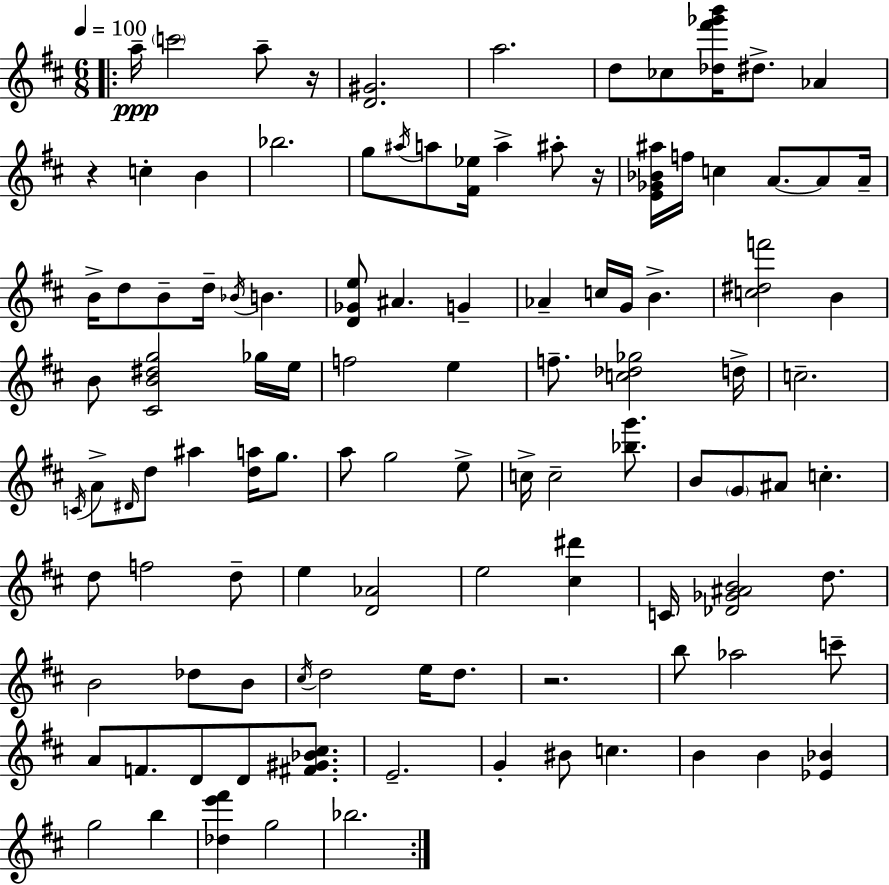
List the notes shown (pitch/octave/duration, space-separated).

A5/s C6/h A5/e R/s [D4,G#4]/h. A5/h. D5/e Cb5/e [Db5,F#6,Gb6,B6]/s D#5/e. Ab4/q R/q C5/q B4/q Bb5/h. G5/e {A#5/s} A5/e [F#4,Eb5]/s A5/q A#5/e R/s [E4,Gb4,Bb4,A#5]/s F5/s C5/q A4/e. A4/e A4/s B4/s D5/e B4/e D5/s {Bb4/s} B4/q. [D4,Gb4,E5]/e A#4/q. G4/q Ab4/q C5/s G4/s B4/q. [C5,D#5,F6]/h B4/q B4/e [C#4,B4,D#5,G5]/h Gb5/s E5/s F5/h E5/q F5/e. [C5,Db5,Gb5]/h D5/s C5/h. {C4/s} A4/e {D#4/s} D5/e A#5/q [D5,A5]/s G5/e. A5/e G5/h E5/e C5/s C5/h [Bb5,G6]/e. B4/e G4/e A#4/e C5/q. D5/e F5/h D5/e E5/q [D4,Ab4]/h E5/h [C#5,D#6]/q C4/s [Db4,Gb4,A#4,B4]/h D5/e. B4/h Db5/e B4/e {C#5/s} D5/h E5/s D5/e. R/h. B5/e Ab5/h C6/e A4/e F4/e. D4/e D4/e [F#4,G#4,Bb4,C#5]/e. E4/h. G4/q B#4/e C5/q. B4/q B4/q [Eb4,Bb4]/q G5/h B5/q [Db5,E6,F#6]/q G5/h Bb5/h.